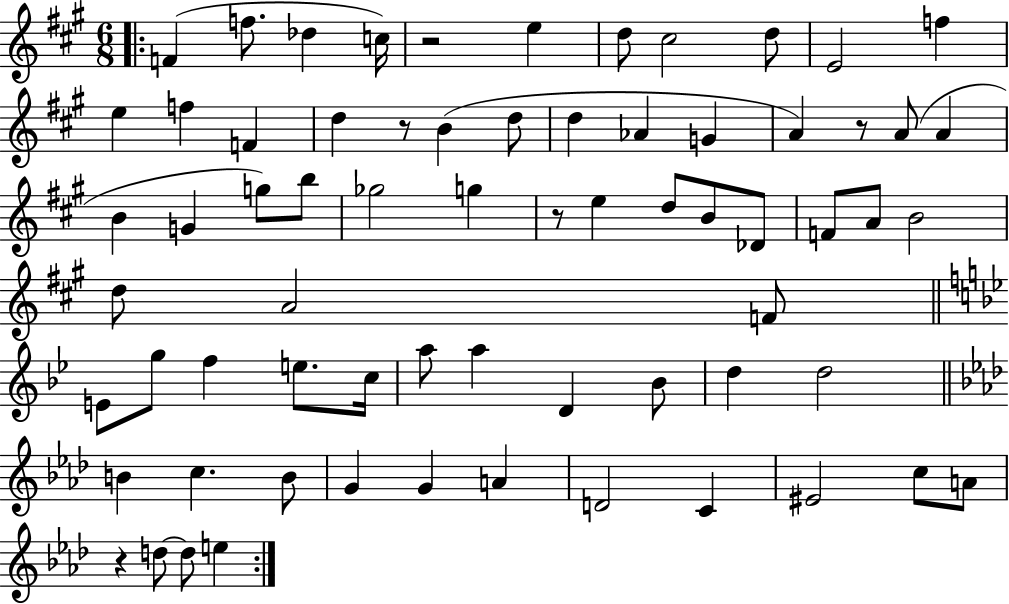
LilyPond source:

{
  \clef treble
  \numericTimeSignature
  \time 6/8
  \key a \major
  \repeat volta 2 { \bar ".|:" f'4( f''8. des''4 c''16) | r2 e''4 | d''8 cis''2 d''8 | e'2 f''4 | \break e''4 f''4 f'4 | d''4 r8 b'4( d''8 | d''4 aes'4 g'4 | a'4) r8 a'8( a'4 | \break b'4 g'4 g''8) b''8 | ges''2 g''4 | r8 e''4 d''8 b'8 des'8 | f'8 a'8 b'2 | \break d''8 a'2 f'8 | \bar "||" \break \key bes \major e'8 g''8 f''4 e''8. c''16 | a''8 a''4 d'4 bes'8 | d''4 d''2 | \bar "||" \break \key f \minor b'4 c''4. b'8 | g'4 g'4 a'4 | d'2 c'4 | eis'2 c''8 a'8 | \break r4 d''8~ d''8 e''4 | }
}